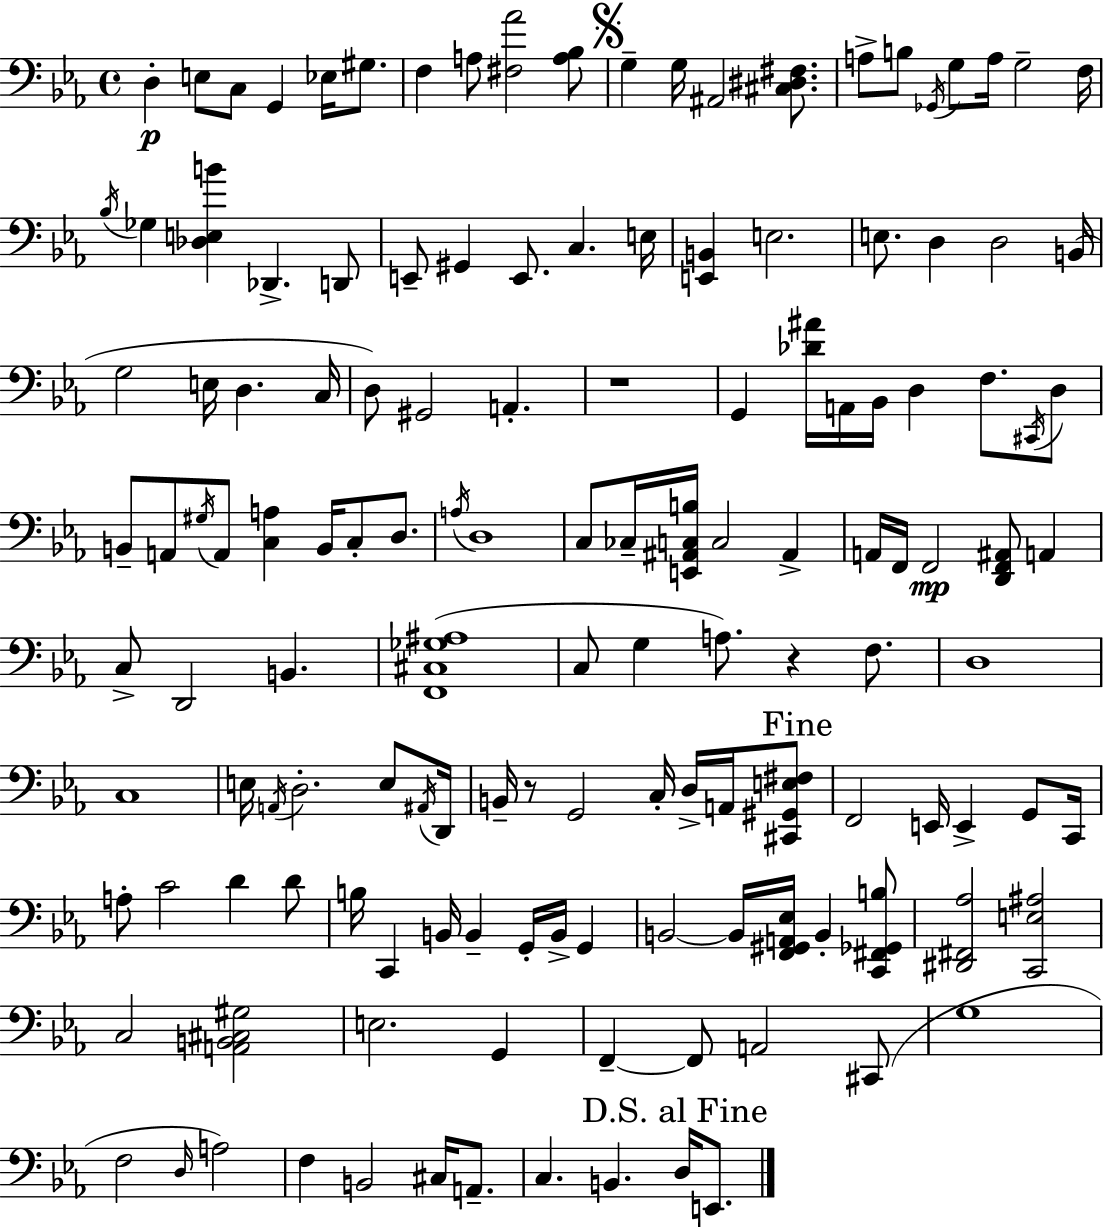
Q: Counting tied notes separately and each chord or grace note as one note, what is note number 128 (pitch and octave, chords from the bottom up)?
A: D3